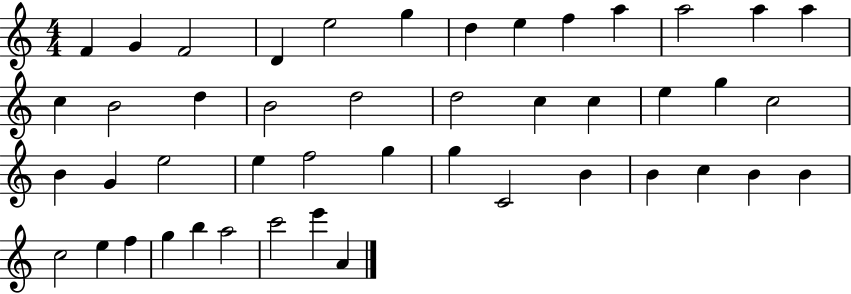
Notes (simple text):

F4/q G4/q F4/h D4/q E5/h G5/q D5/q E5/q F5/q A5/q A5/h A5/q A5/q C5/q B4/h D5/q B4/h D5/h D5/h C5/q C5/q E5/q G5/q C5/h B4/q G4/q E5/h E5/q F5/h G5/q G5/q C4/h B4/q B4/q C5/q B4/q B4/q C5/h E5/q F5/q G5/q B5/q A5/h C6/h E6/q A4/q